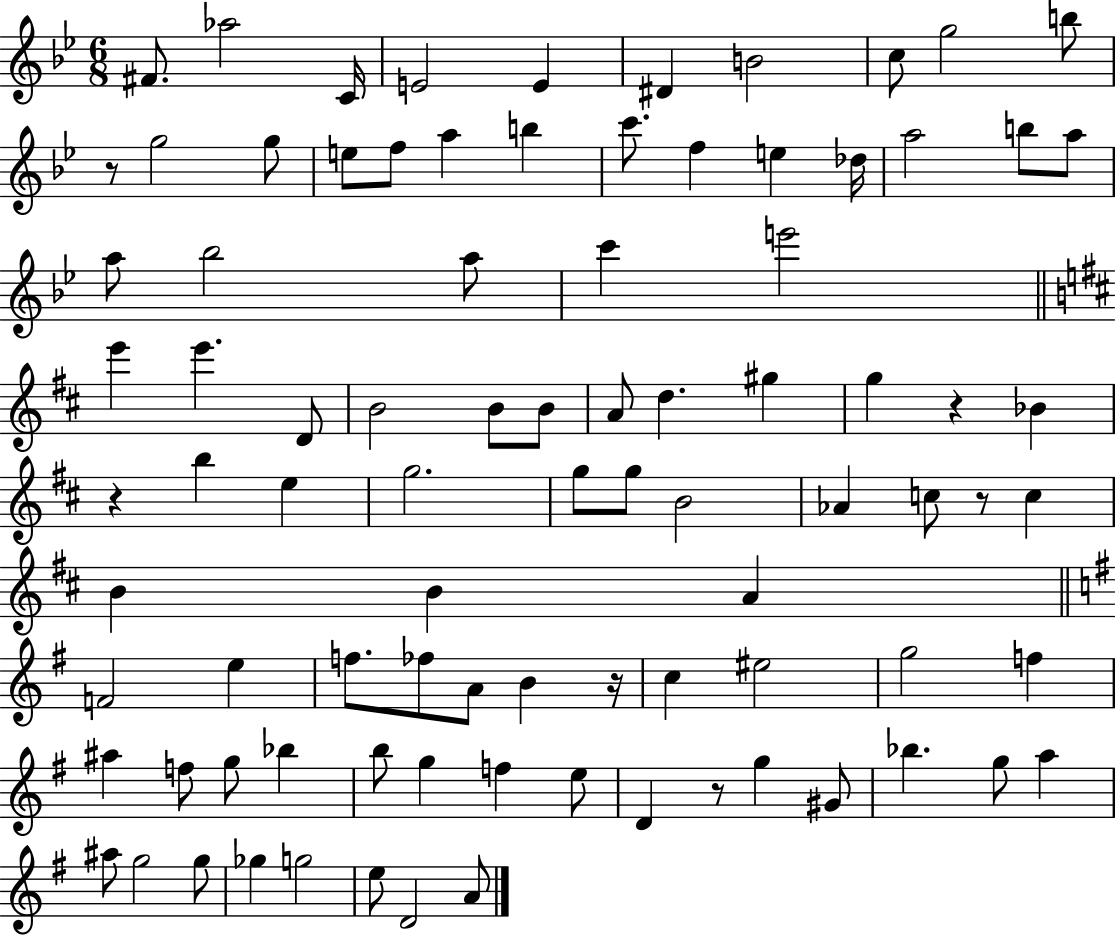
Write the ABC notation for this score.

X:1
T:
M:6/8
L:1/8
K:Bb
^F3/2 _a4 C/2 | =E4 =E2 | ^D2 =B4 | c g4 =b |
z g4 g | =e f a2 =b2 | c'3/2 f2 =e2 _d/2 | a4 =b a |
a b4 a | c'2 =e'4 ||
K:D
e'2 e'3 D | B4 B B | A d3 ^g2 | g2 z2 _B2 |
z2 b2 e2 | g6 | g g B4 | _A2 =c z =c2 |
B2 B2 A2 ||
K:G
=F4 e2 | =f3/2 _f A B2 z/2 | c2 ^e4 | g4 =f2 |
^a2 =f g _b2 | b g2 =f2 e | D2 z g2 ^G | _b3 g a2 |
^a g4 g | _g2 =g4 | e D4 A |]